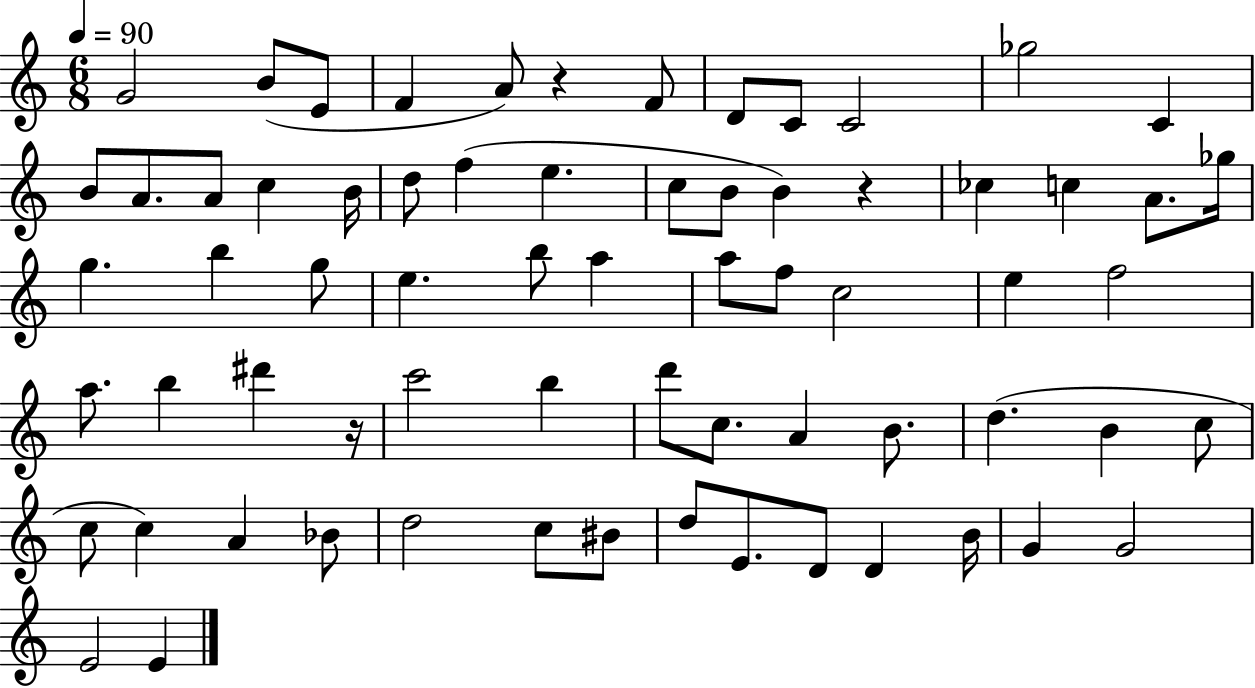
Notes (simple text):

G4/h B4/e E4/e F4/q A4/e R/q F4/e D4/e C4/e C4/h Gb5/h C4/q B4/e A4/e. A4/e C5/q B4/s D5/e F5/q E5/q. C5/e B4/e B4/q R/q Cb5/q C5/q A4/e. Gb5/s G5/q. B5/q G5/e E5/q. B5/e A5/q A5/e F5/e C5/h E5/q F5/h A5/e. B5/q D#6/q R/s C6/h B5/q D6/e C5/e. A4/q B4/e. D5/q. B4/q C5/e C5/e C5/q A4/q Bb4/e D5/h C5/e B#4/e D5/e E4/e. D4/e D4/q B4/s G4/q G4/h E4/h E4/q